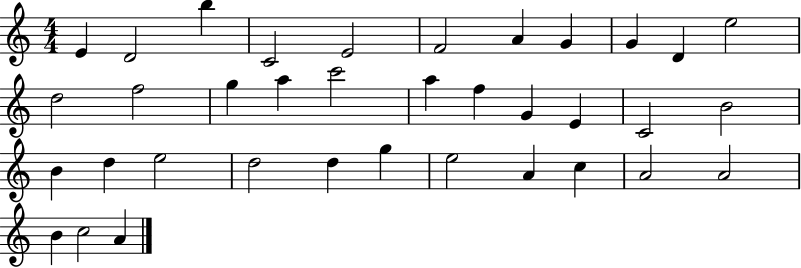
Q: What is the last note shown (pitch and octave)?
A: A4